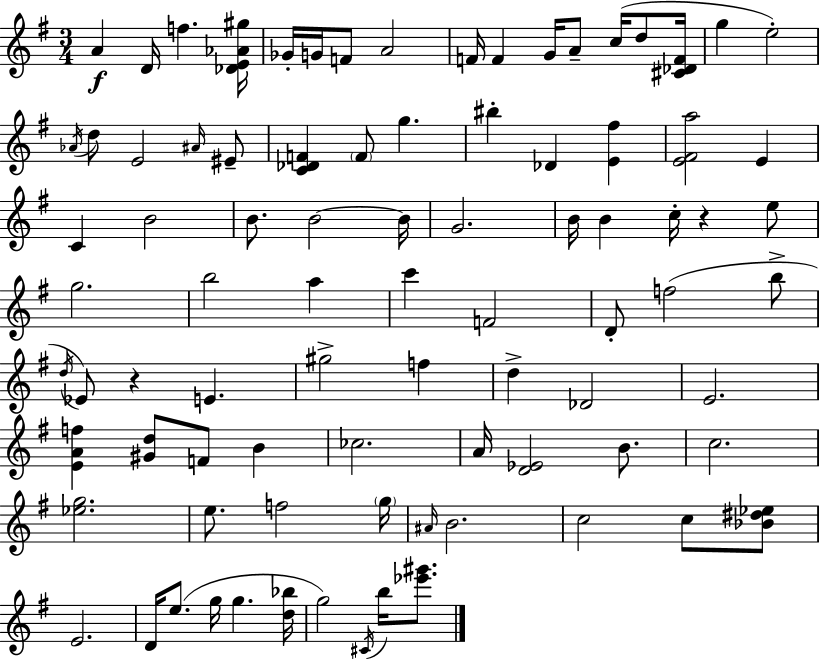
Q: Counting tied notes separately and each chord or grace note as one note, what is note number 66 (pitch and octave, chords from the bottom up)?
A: [Eb5,G5]